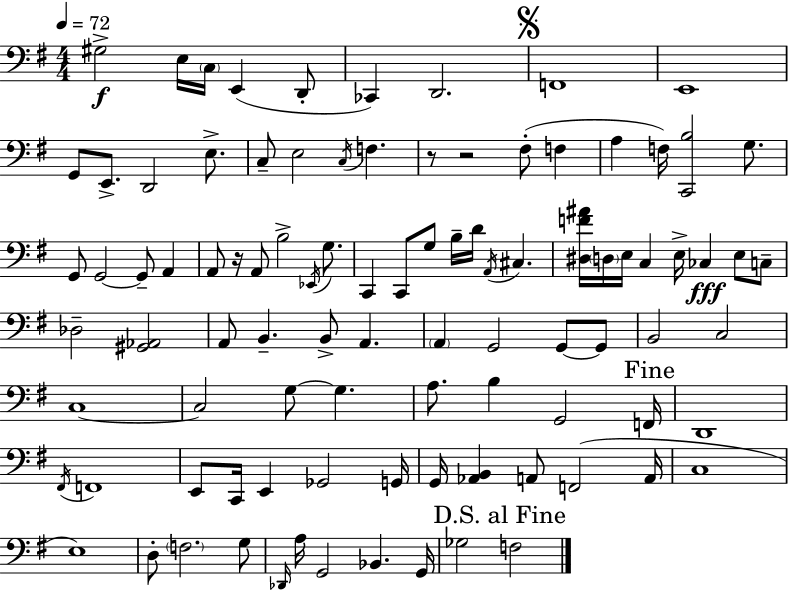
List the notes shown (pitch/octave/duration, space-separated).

G#3/h E3/s C3/s E2/q D2/e Cb2/q D2/h. F2/w E2/w G2/e E2/e. D2/h E3/e. C3/e E3/h {C3/s} F3/q. R/e R/h F#3/e F3/q A3/q F3/s [C2,B3]/h G3/e. G2/e G2/h G2/e A2/q A2/e R/s A2/e B3/h {Eb2/s} G3/e. C2/q C2/e G3/e B3/s D4/s {A2/s} C#3/q. [D#3,F4,A#4]/s D3/s E3/s C3/q E3/s Cb3/q E3/e C3/e Db3/h [G#2,Ab2]/h A2/e B2/q. B2/e A2/q. A2/q G2/h G2/e G2/e B2/h C3/h C3/w C3/h G3/e G3/q. A3/e. B3/q G2/h F2/s D2/w {F#2/s} F2/w E2/e C2/s E2/q Gb2/h G2/s G2/s [Ab2,B2]/q A2/e F2/h A2/s C3/w E3/w D3/e F3/h. G3/e {Db2/s} A3/s G2/h Bb2/q. G2/s Gb3/h F3/h